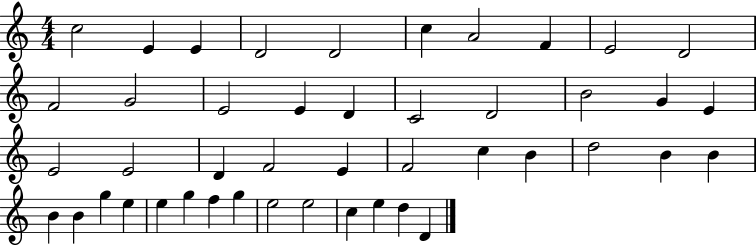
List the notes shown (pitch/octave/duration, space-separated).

C5/h E4/q E4/q D4/h D4/h C5/q A4/h F4/q E4/h D4/h F4/h G4/h E4/h E4/q D4/q C4/h D4/h B4/h G4/q E4/q E4/h E4/h D4/q F4/h E4/q F4/h C5/q B4/q D5/h B4/q B4/q B4/q B4/q G5/q E5/q E5/q G5/q F5/q G5/q E5/h E5/h C5/q E5/q D5/q D4/q